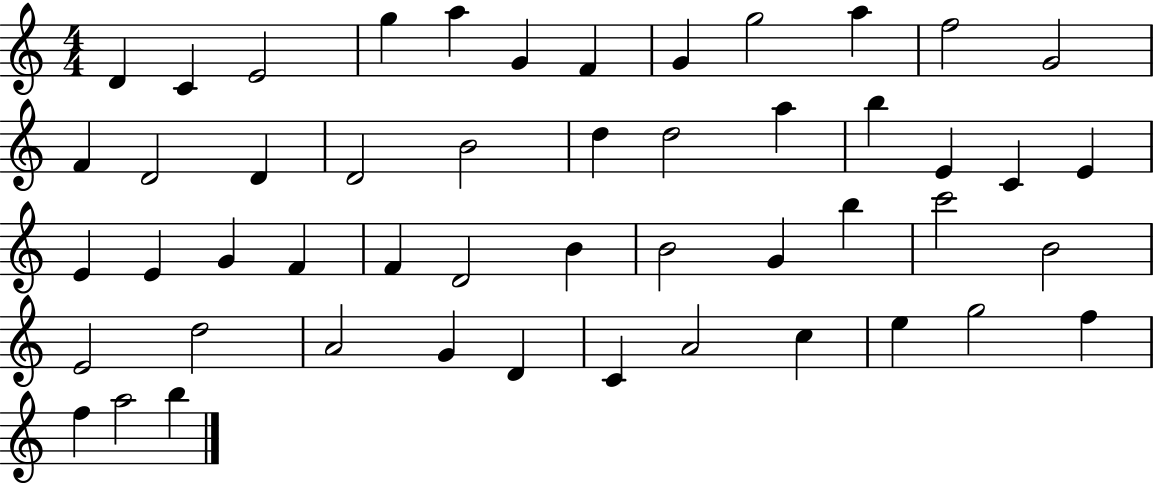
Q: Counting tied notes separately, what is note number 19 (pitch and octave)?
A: D5